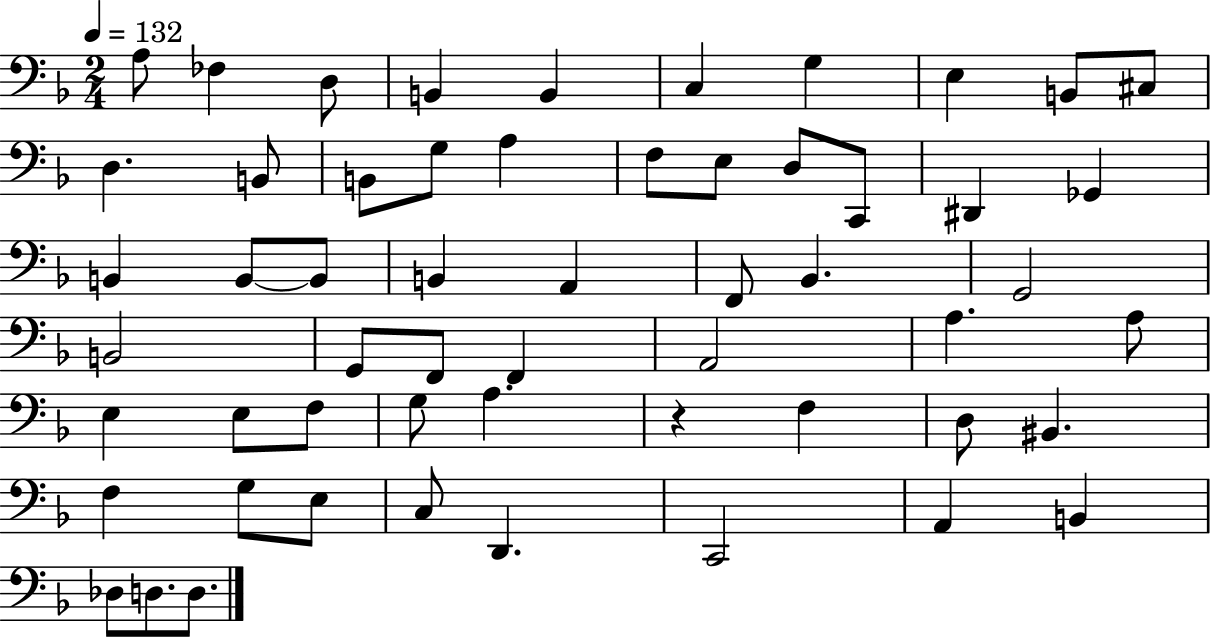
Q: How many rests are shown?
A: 1